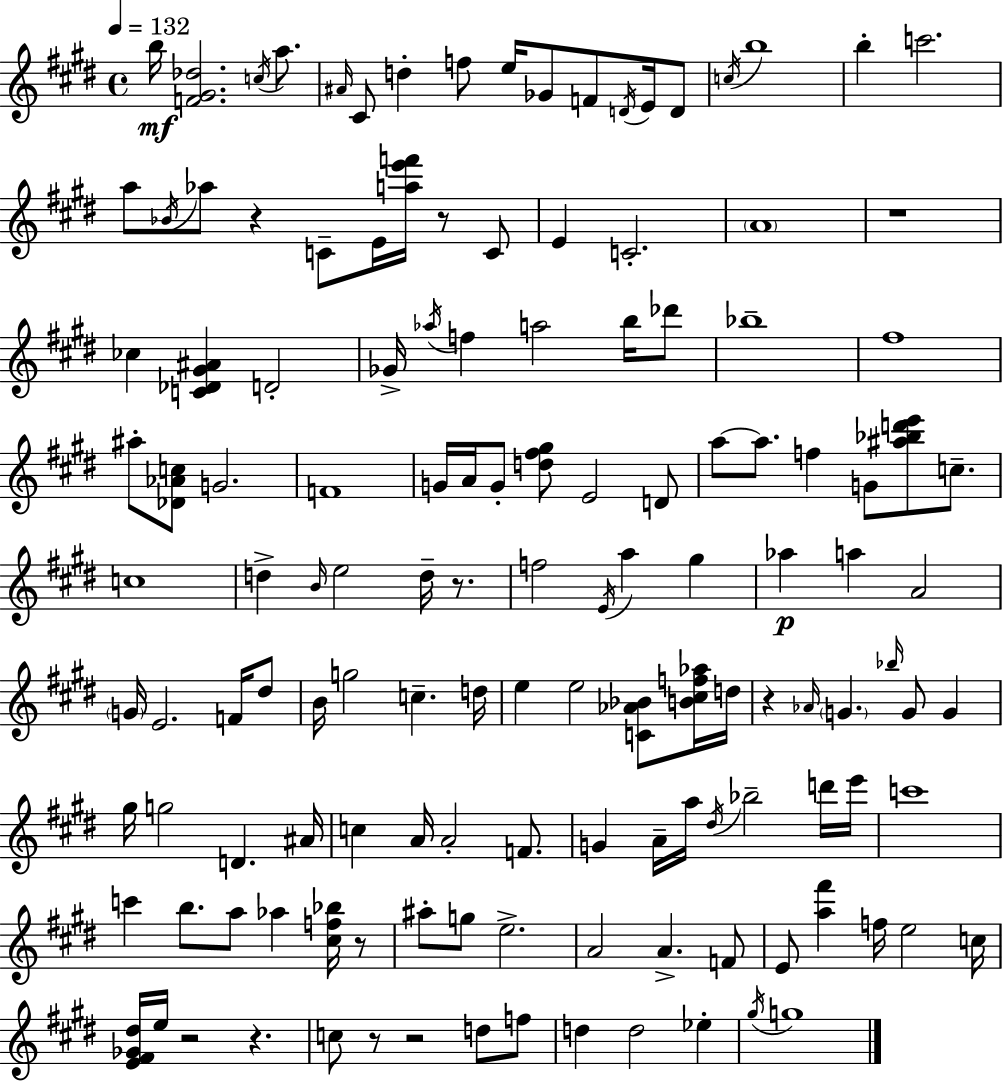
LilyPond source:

{
  \clef treble
  \time 4/4
  \defaultTimeSignature
  \key e \major
  \tempo 4 = 132
  b''16\mf <f' gis' des''>2. \acciaccatura { c''16 } a''8. | \grace { ais'16 } cis'8 d''4-. f''8 e''16 ges'8 f'8 \acciaccatura { d'16 } e'16 d'8 | \acciaccatura { c''16 } b''1 | b''4-. c'''2. | \break a''8 \acciaccatura { bes'16 } aes''8 r4 c'8-- e'16 <a'' e''' f'''>16 r8 c'8 | e'4 c'2.-. | \parenthesize a'1 | r1 | \break ces''4 <c' des' gis' ais'>4 d'2-. | ges'16-> \acciaccatura { aes''16 } f''4 a''2 b''16 des'''8 | bes''1-- | fis''1 | \break ais''8-. <des' aes' c''>8 g'2. | f'1 | g'16 a'16 g'8-. <d'' fis'' gis''>8 e'2 d'8 | a''8~ a''8. f''4 g'8 <ais'' bes'' d''' e'''>8 c''8.-- | \break c''1 | d''4-> \grace { b'16 } e''2 d''16-- r8. | f''2 \acciaccatura { e'16 } a''4 gis''4 | aes''4\p a''4 a'2 | \break \parenthesize g'16 e'2. f'16 dis''8 | b'16 g''2 c''4.-- d''16 | e''4 e''2 <c' aes' bes'>8 <b' cis'' f'' aes''>16 d''16 | r4 \grace { aes'16 } \parenthesize g'4. \grace { bes''16 } g'8 g'4 | \break gis''16 g''2 d'4. ais'16 | c''4 a'16 a'2-. f'8. | g'4 a'16-- a''16 \acciaccatura { dis''16 } bes''2-- d'''16 e'''16 | c'''1 | \break c'''4 b''8. a''8 aes''4 <cis'' f'' bes''>16 r8 | ais''8-. g''8 e''2.-> | a'2 a'4.-> f'8 | e'8 <a'' fis'''>4 f''16 e''2 c''16 | \break <e' fis' ges' dis''>16 e''16 r2 r4. | c''8 r8 r2 d''8 f''8 | d''4 d''2 ees''4-. | \acciaccatura { gis''16 } g''1 | \break \bar "|."
}